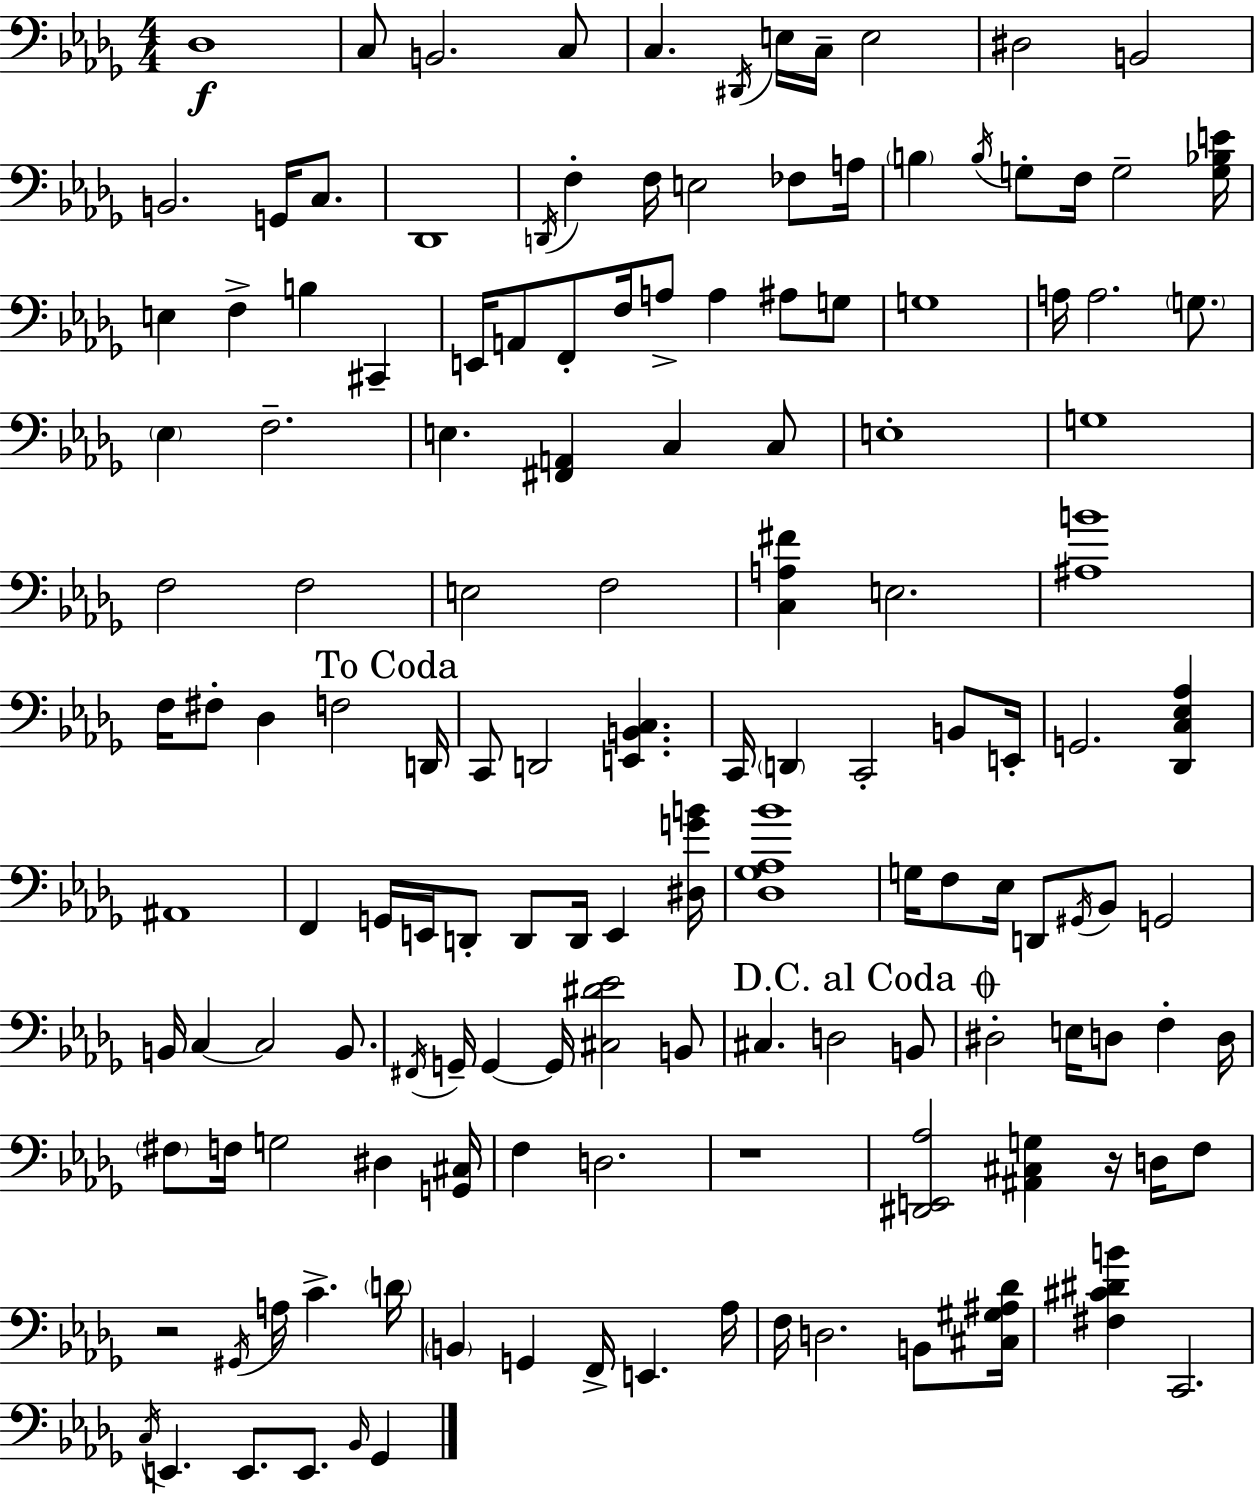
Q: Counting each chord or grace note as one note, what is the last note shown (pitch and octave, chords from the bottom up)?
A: Gb2